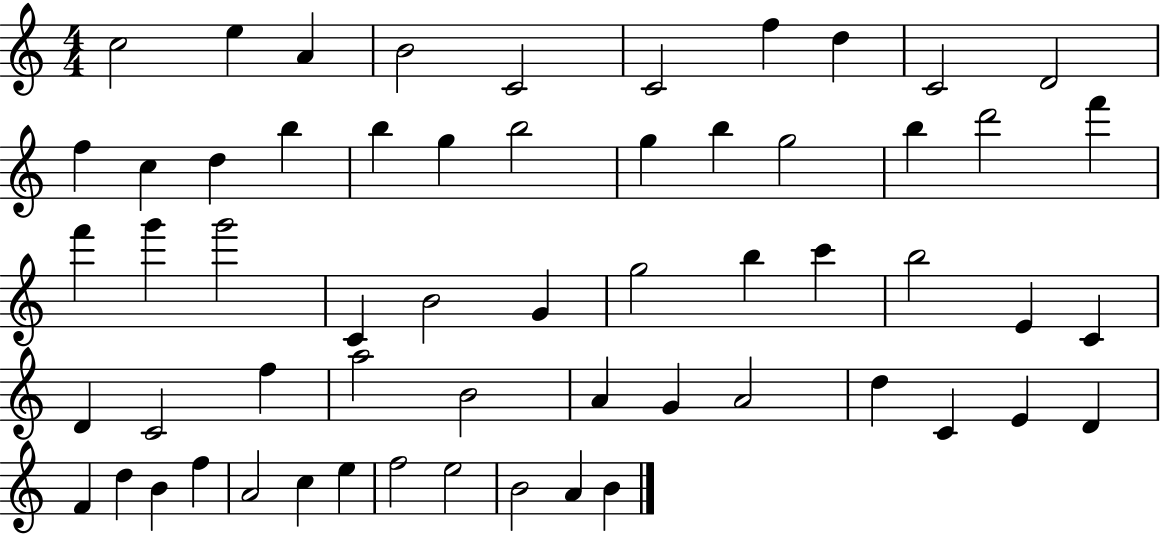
X:1
T:
M:4/4
L:1/8
K:C
c4 e2 A2 | B4 C4 | C4 f2 d2 | C4 D4 |
f2 c2 d2 b2 | b2 g2 b4 | g2 b2 g4 | b2 d'4 f'2 |
f'2 g'2 g'4 | C2 B4 G2 | g4 b2 c'2 | b4 E2 C2 |
D2 C4 f2 | a4 B4 | A2 G2 A4 | d2 C2 E2 D2 |
F2 d2 B2 f2 | A4 c2 e2 | f4 e4 | B4 A2 B2 |]